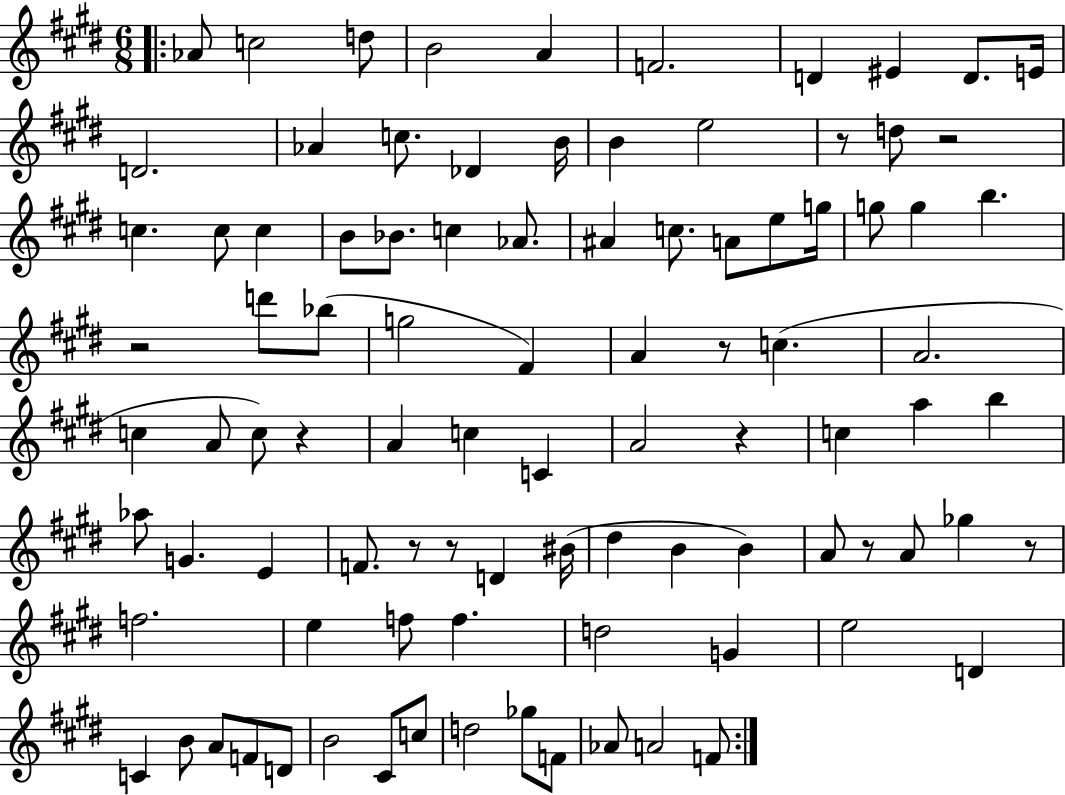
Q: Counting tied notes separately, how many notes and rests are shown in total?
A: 94